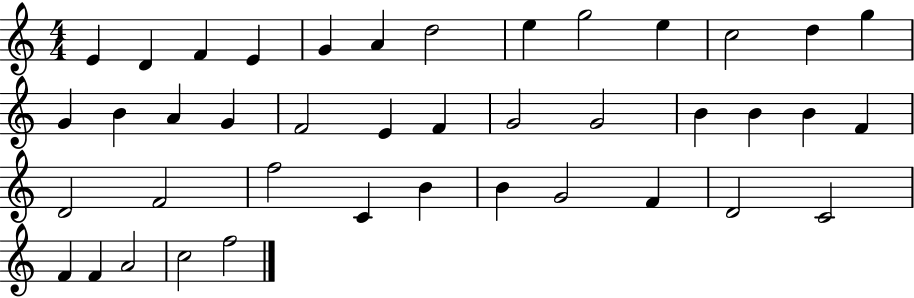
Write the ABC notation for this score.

X:1
T:
M:4/4
L:1/8
K:C
E2 D2 F2 E2 | G2 A2 d4 | e2 g4 e2 | c4 d2 g2 |
G2 B2 A2 G2 | F4 E2 F2 | G4 G4 | B2 B2 B2 F2 |
D4 F4 | f4 C2 B2 | B2 G4 F2 | D4 C4 |
F2 F2 A4 | c4 f4 |]